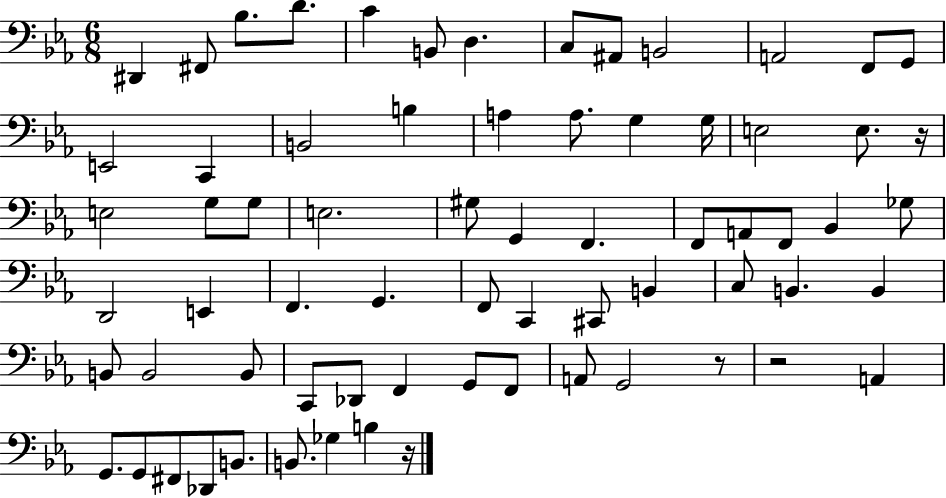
X:1
T:
M:6/8
L:1/8
K:Eb clef=bass
^D,,2 ^F,, B,3/2 =D3/2 | C2 =B,, D,3 | C, ^A,, =B,,4 | =A,,4 F,, G,, |
=E,,4 C,,2 | =B,,4 =B,2 | =A,2 =A,3/2 G,2 G,/2 | =E,4 =E,3/2 z/2 |
=E,4 G, G, | =E,6 | ^G, =G,,2 F,,3 | F,, =A,, F,, B,,2 _G, |
D,,4 =E,,2 | F,,3 G,,3 | F,, C,,2 ^C,, =B,,2 | C, =B,,3 =B,,2 |
=B,, =B,,4 =B,, | C,, _D,, F,,2 G,, F,, | =A,, G,,4 z | z4 =A,,2 |
G,,3/2 G,, ^F,, _D,, =B,,3/2 | =B,,3/2 _G,2 =B,2 z/2 |]